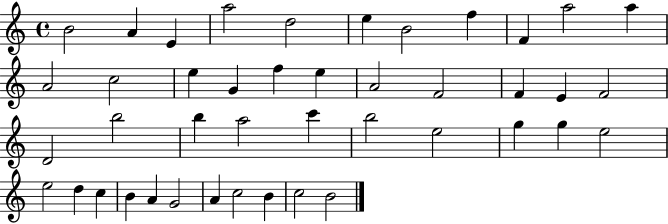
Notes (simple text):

B4/h A4/q E4/q A5/h D5/h E5/q B4/h F5/q F4/q A5/h A5/q A4/h C5/h E5/q G4/q F5/q E5/q A4/h F4/h F4/q E4/q F4/h D4/h B5/h B5/q A5/h C6/q B5/h E5/h G5/q G5/q E5/h E5/h D5/q C5/q B4/q A4/q G4/h A4/q C5/h B4/q C5/h B4/h